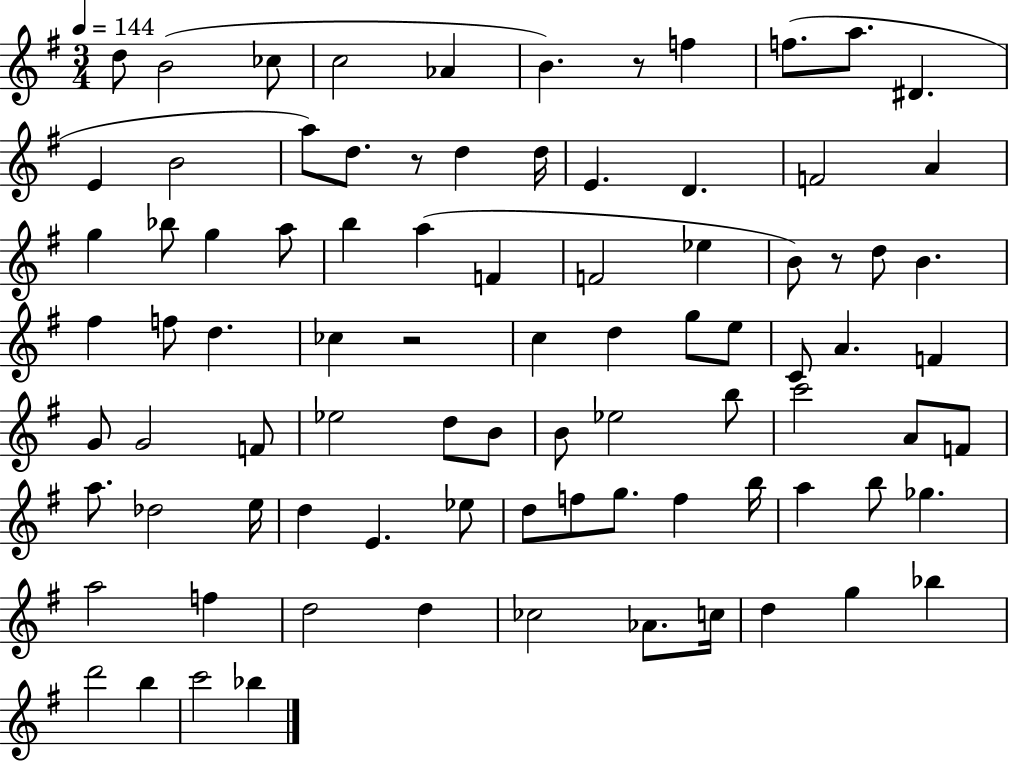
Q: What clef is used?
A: treble